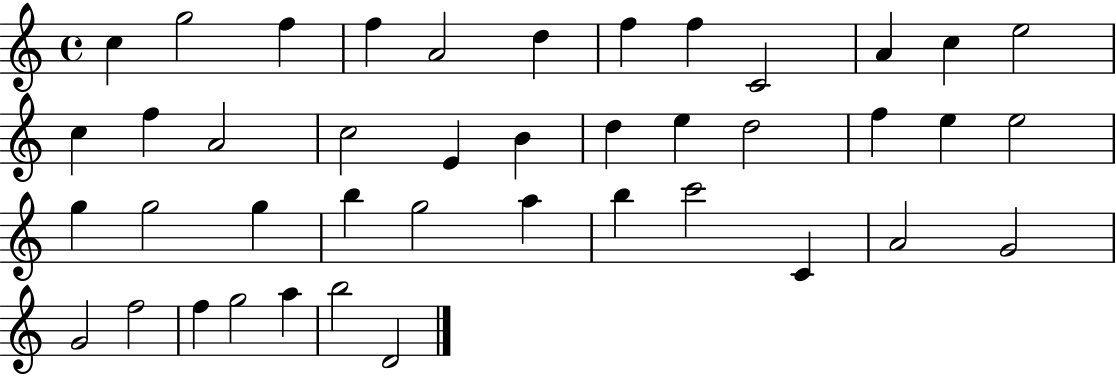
C5/q G5/h F5/q F5/q A4/h D5/q F5/q F5/q C4/h A4/q C5/q E5/h C5/q F5/q A4/h C5/h E4/q B4/q D5/q E5/q D5/h F5/q E5/q E5/h G5/q G5/h G5/q B5/q G5/h A5/q B5/q C6/h C4/q A4/h G4/h G4/h F5/h F5/q G5/h A5/q B5/h D4/h